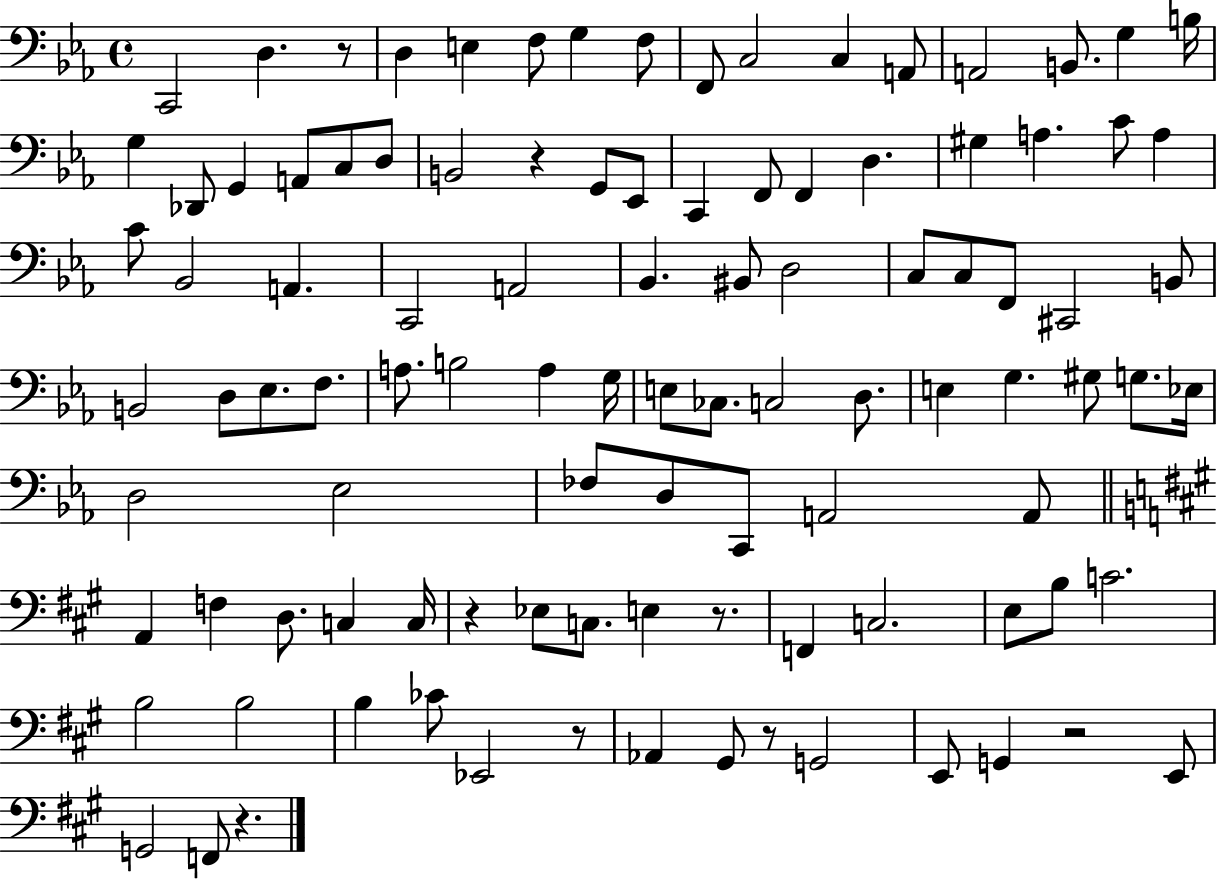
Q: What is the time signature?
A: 4/4